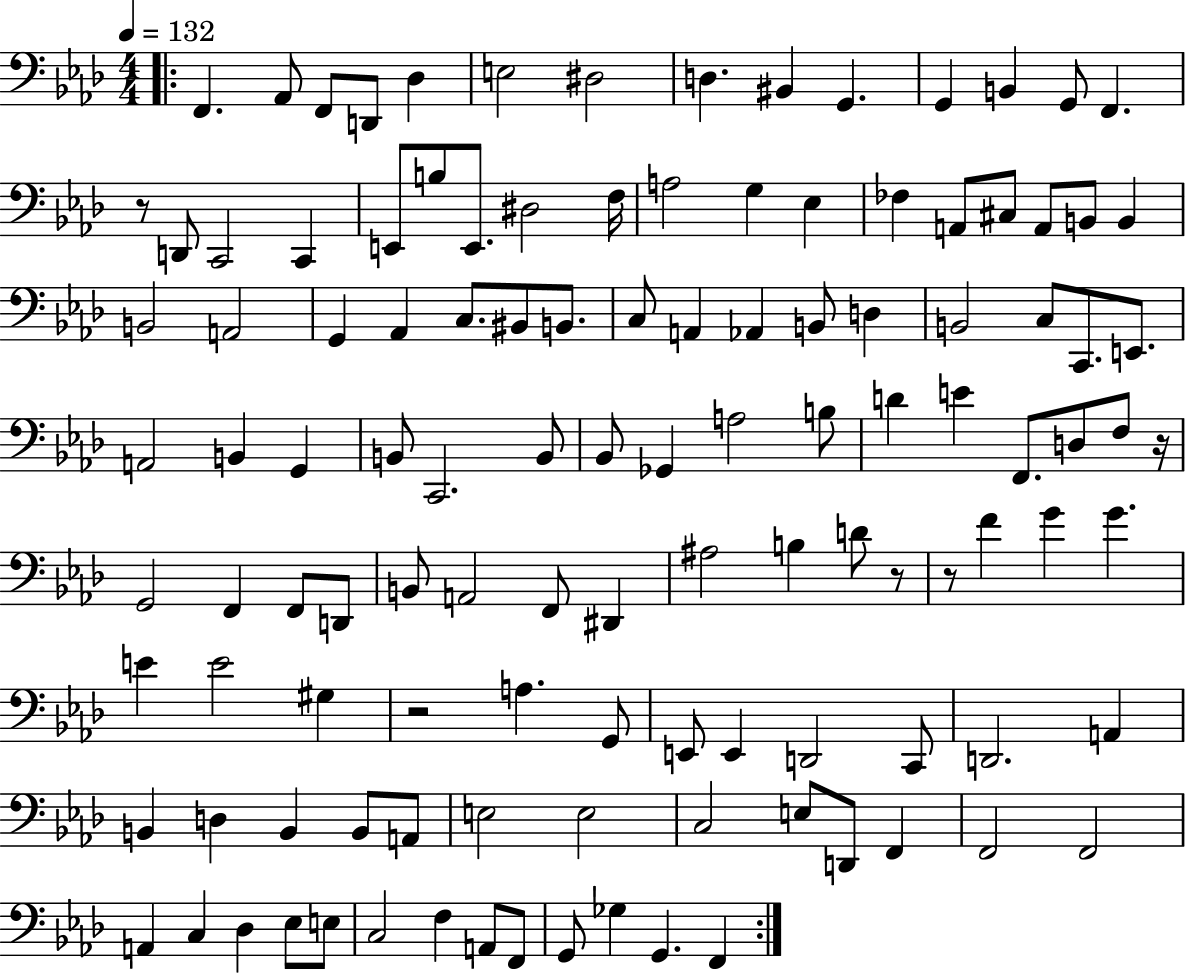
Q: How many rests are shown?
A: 5